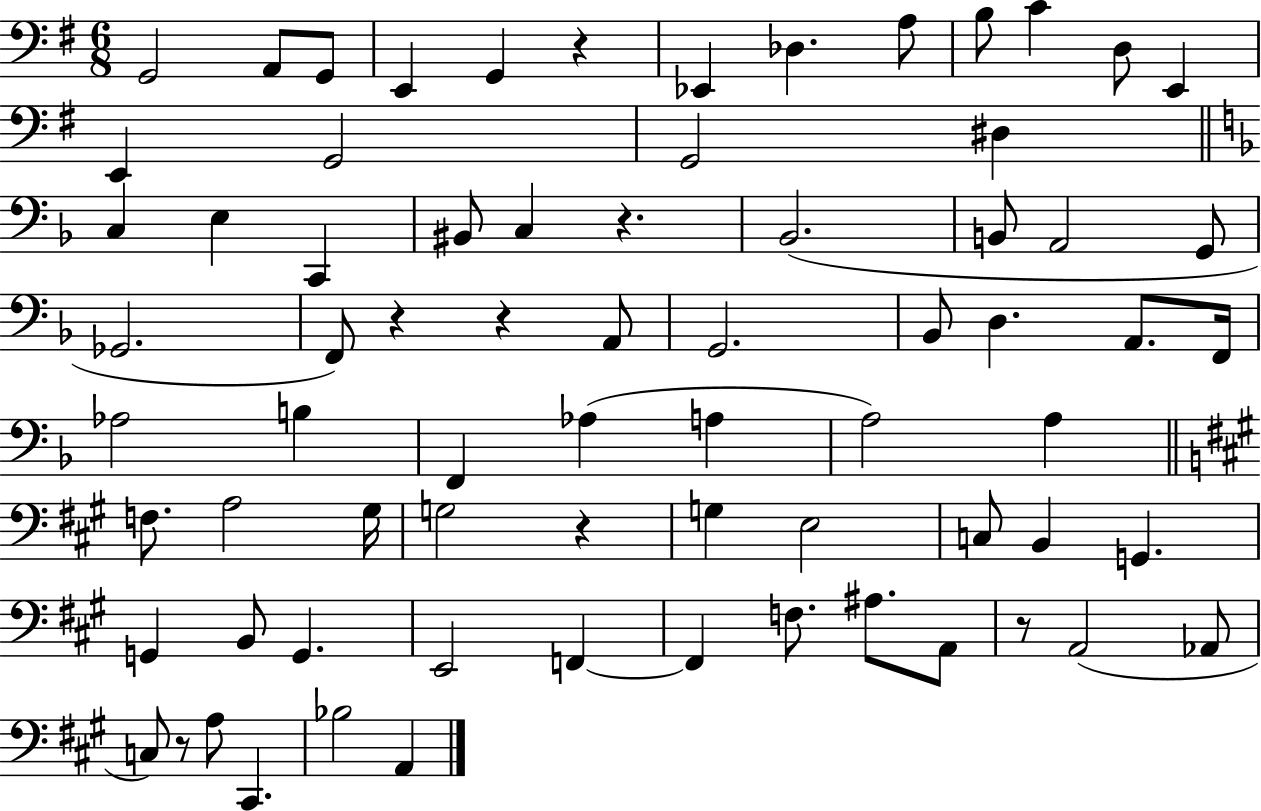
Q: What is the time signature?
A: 6/8